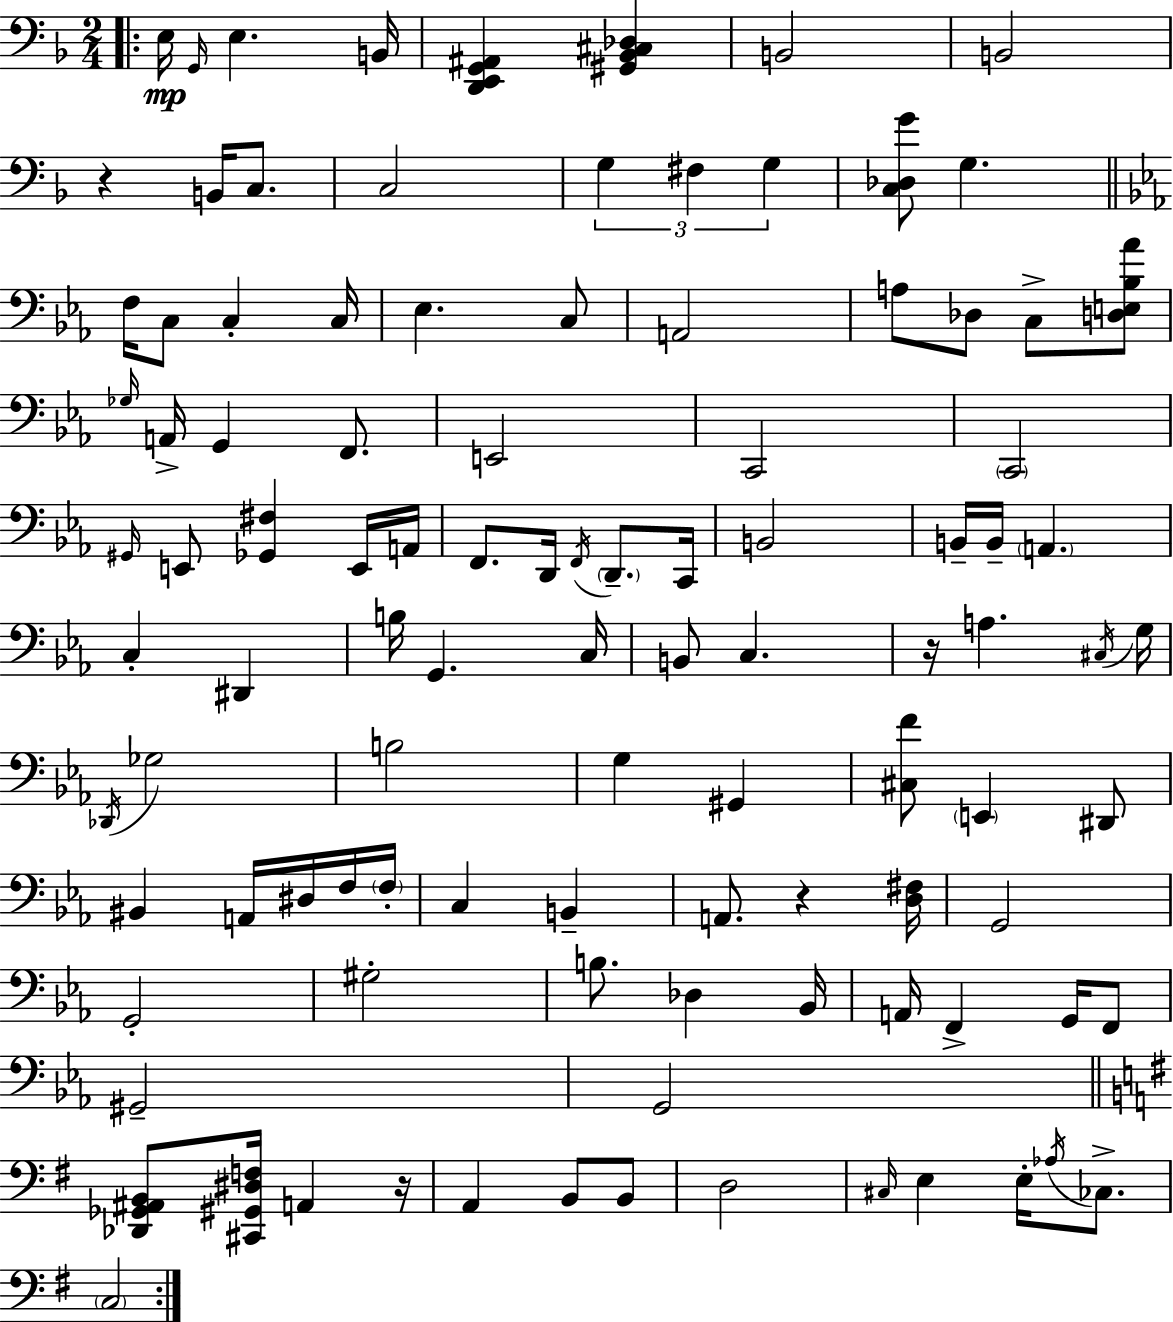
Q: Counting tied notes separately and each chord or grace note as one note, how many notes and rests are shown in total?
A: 104